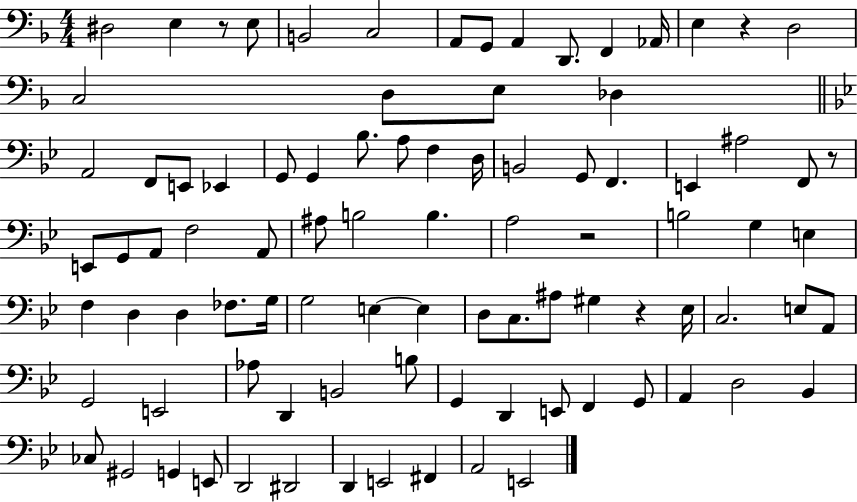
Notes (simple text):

D#3/h E3/q R/e E3/e B2/h C3/h A2/e G2/e A2/q D2/e. F2/q Ab2/s E3/q R/q D3/h C3/h D3/e E3/e Db3/q A2/h F2/e E2/e Eb2/q G2/e G2/q Bb3/e. A3/e F3/q D3/s B2/h G2/e F2/q. E2/q A#3/h F2/e R/e E2/e G2/e A2/e F3/h A2/e A#3/e B3/h B3/q. A3/h R/h B3/h G3/q E3/q F3/q D3/q D3/q Fb3/e. G3/s G3/h E3/q E3/q D3/e C3/e. A#3/e G#3/q R/q Eb3/s C3/h. E3/e A2/e G2/h E2/h Ab3/e D2/q B2/h B3/e G2/q D2/q E2/e F2/q G2/e A2/q D3/h Bb2/q Cb3/e G#2/h G2/q E2/e D2/h D#2/h D2/q E2/h F#2/q A2/h E2/h